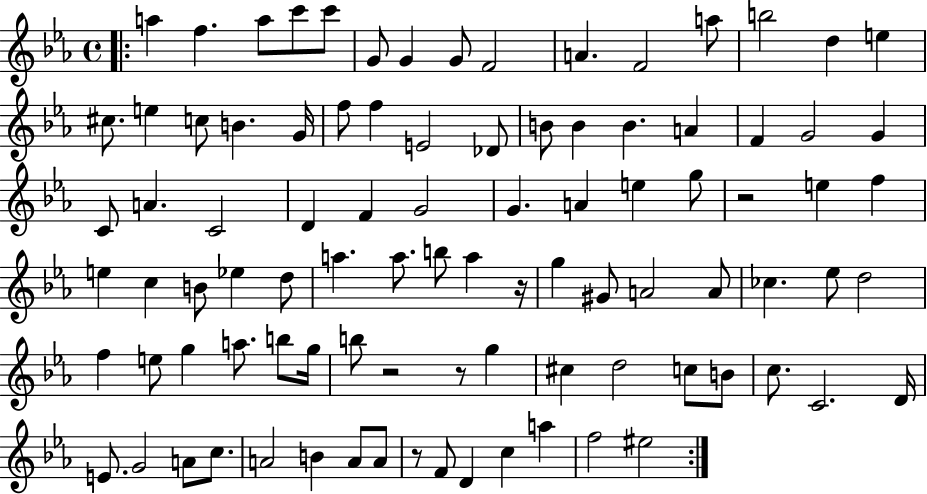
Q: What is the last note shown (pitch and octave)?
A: E#5